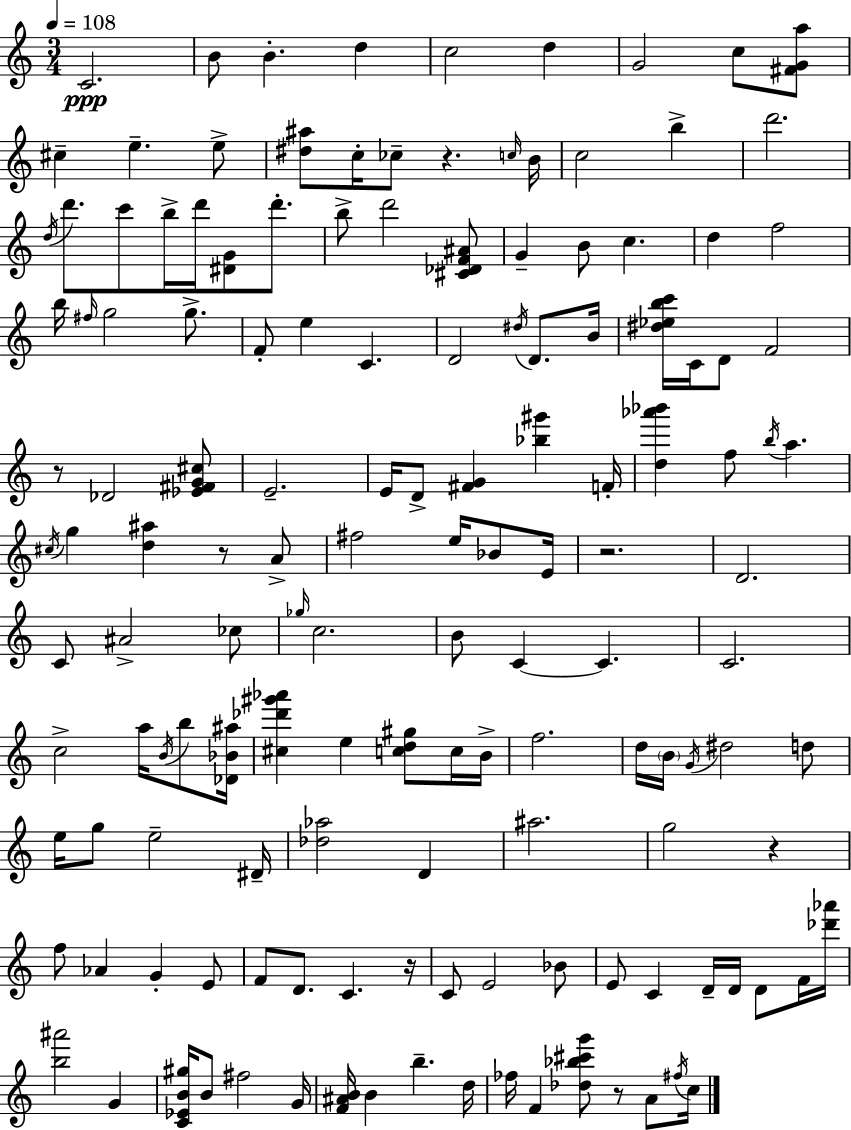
C4/h. B4/e B4/q. D5/q C5/h D5/q G4/h C5/e [F#4,G4,A5]/e C#5/q E5/q. E5/e [D#5,A#5]/e C5/s Cb5/e R/q. {C5/s} B4/s C5/h B5/q D6/h. {D5/s} D6/e. C6/e B5/s D6/s [D#4,G4]/e D6/e. B5/e D6/h [C#4,Db4,F4,A#4]/e G4/q B4/e C5/q. D5/q F5/h B5/s {F#5/s} G5/h G5/e. F4/e E5/q C4/q. D4/h {D#5/s} D4/e. B4/s [D#5,Eb5,B5,C6]/s C4/s D4/e F4/h R/e Db4/h [Eb4,F#4,G4,C#5]/e E4/h. E4/s D4/e [F#4,G4]/q [Bb5,G#6]/q F4/s [D5,Ab6,Bb6]/q F5/e {B5/s} A5/q. {C#5/s} G5/q [D5,A#5]/q R/e A4/e F#5/h E5/s Bb4/e E4/s R/h. D4/h. C4/e A#4/h Cb5/e {Gb5/s} C5/h. B4/e C4/q C4/q. C4/h. C5/h A5/s {B4/s} B5/e [Db4,Bb4,A#5]/s [C#5,Db6,G#6,Ab6]/q E5/q [C5,D5,G#5]/e C5/s B4/s F5/h. D5/s B4/s {G4/s} D#5/h D5/e E5/s G5/e E5/h D#4/s [Db5,Ab5]/h D4/q A#5/h. G5/h R/q F5/e Ab4/q G4/q E4/e F4/e D4/e. C4/q. R/s C4/e E4/h Bb4/e E4/e C4/q D4/s D4/s D4/e F4/s [Db6,Ab6]/s [B5,A#6]/h G4/q [C4,Eb4,B4,G#5]/s B4/e F#5/h G4/s [F4,A#4,B4]/s B4/q B5/q. D5/s Fb5/s F4/q [Db5,Bb5,C#6,G6]/e R/e A4/e {F#5/s} C5/s